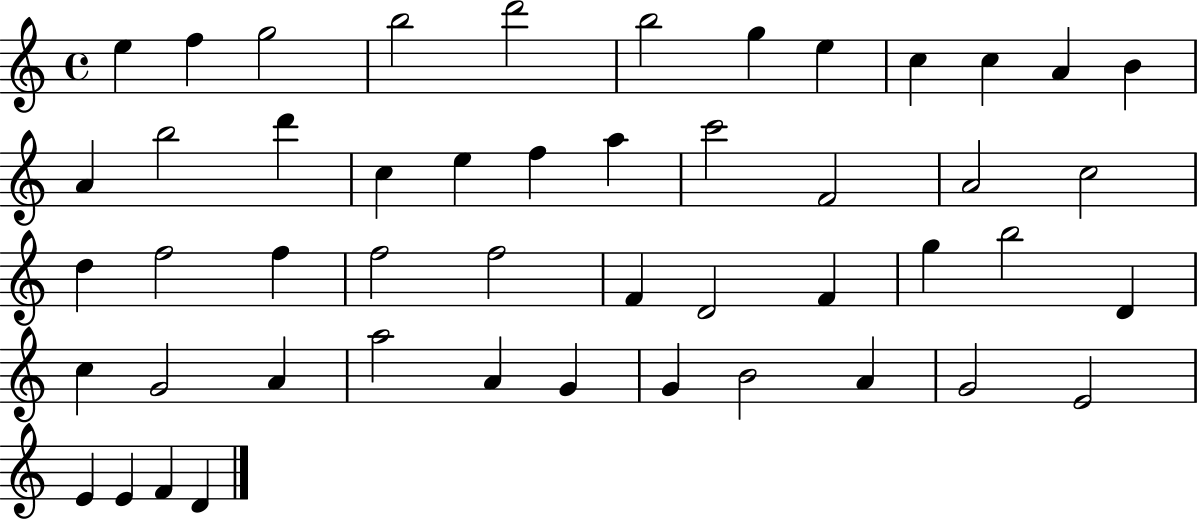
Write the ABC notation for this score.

X:1
T:
M:C
L:1/8
K:C
e2 f2 g4 | b4 d'4 | b4 g2 e2 | c2 c2 A2 B2 |
A2 b4 d'2 | c2 e2 f2 a2 | c'4 F4 | A4 c4 |
d2 f4 f2 | f4 f4 | F2 D4 F2 | g2 b4 D2 |
c2 G4 A2 | a4 A2 G2 | G2 B4 A2 | G4 E4 |
E2 E2 F2 D2 |]